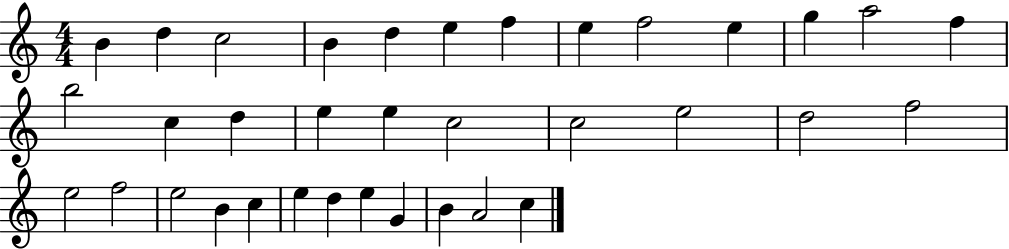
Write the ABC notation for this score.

X:1
T:
M:4/4
L:1/8
K:C
B2 d2 c4 | B2 d2 e2 f2 | e2 f4 e2 | g2 a4 f2 |
b4 c2 d2 | e2 e2 c4 | c4 e4 | d4 f4 |
e4 f4 | e4 B2 c2 | e2 d2 e2 G2 | B2 A4 c2 |]